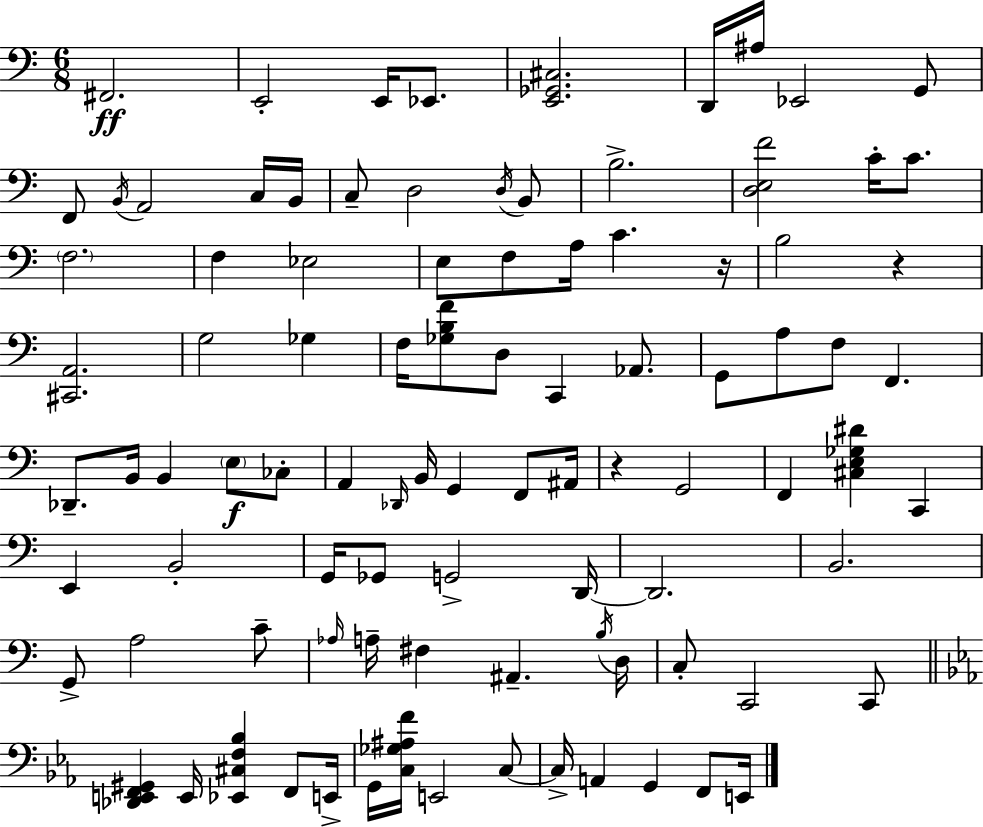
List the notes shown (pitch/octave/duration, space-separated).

F#2/h. E2/h E2/s Eb2/e. [E2,Gb2,C#3]/h. D2/s A#3/s Eb2/h G2/e F2/e {B2/s} A2/h C3/s B2/s C3/e D3/h {D3/s} B2/e B3/h. [D3,E3,F4]/h C4/s C4/e. F3/h. F3/q Eb3/h E3/e F3/e A3/s C4/q. R/s B3/h R/q [C#2,A2]/h. G3/h Gb3/q F3/s [Gb3,B3,F4]/e D3/e C2/q Ab2/e. G2/e A3/e F3/e F2/q. Db2/e. B2/s B2/q E3/e Cb3/e A2/q {Db2/s} B2/s G2/q F2/e A#2/s R/q G2/h F2/q [C#3,E3,Gb3,D#4]/q C2/q E2/q B2/h G2/s Gb2/e G2/h D2/s D2/h. B2/h. G2/e A3/h C4/e {Ab3/s} A3/s F#3/q A#2/q. {B3/s} D3/s C3/e C2/h C2/e [Db2,E2,F2,G#2]/q E2/s [Eb2,C#3,F3,Bb3]/q F2/e E2/s G2/s [C3,Gb3,A#3,F4]/s E2/h C3/e C3/s A2/q G2/q F2/e E2/s